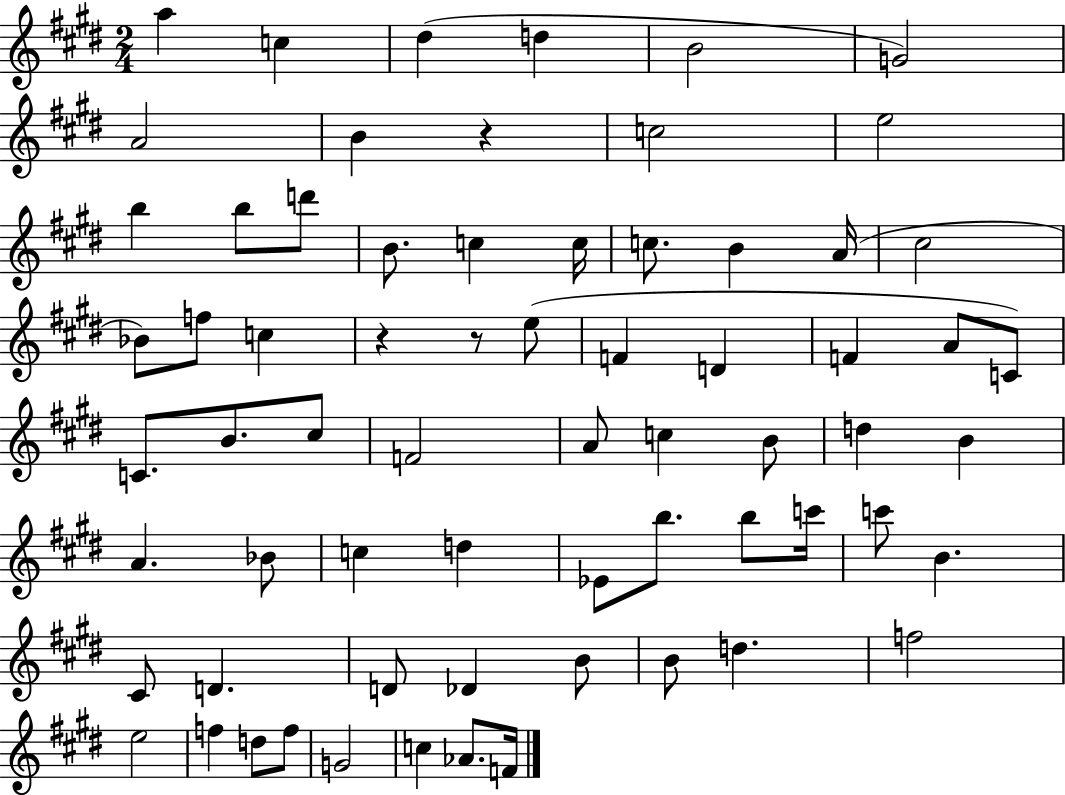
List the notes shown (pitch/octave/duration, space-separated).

A5/q C5/q D#5/q D5/q B4/h G4/h A4/h B4/q R/q C5/h E5/h B5/q B5/e D6/e B4/e. C5/q C5/s C5/e. B4/q A4/s C#5/h Bb4/e F5/e C5/q R/q R/e E5/e F4/q D4/q F4/q A4/e C4/e C4/e. B4/e. C#5/e F4/h A4/e C5/q B4/e D5/q B4/q A4/q. Bb4/e C5/q D5/q Eb4/e B5/e. B5/e C6/s C6/e B4/q. C#4/e D4/q. D4/e Db4/q B4/e B4/e D5/q. F5/h E5/h F5/q D5/e F5/e G4/h C5/q Ab4/e. F4/s